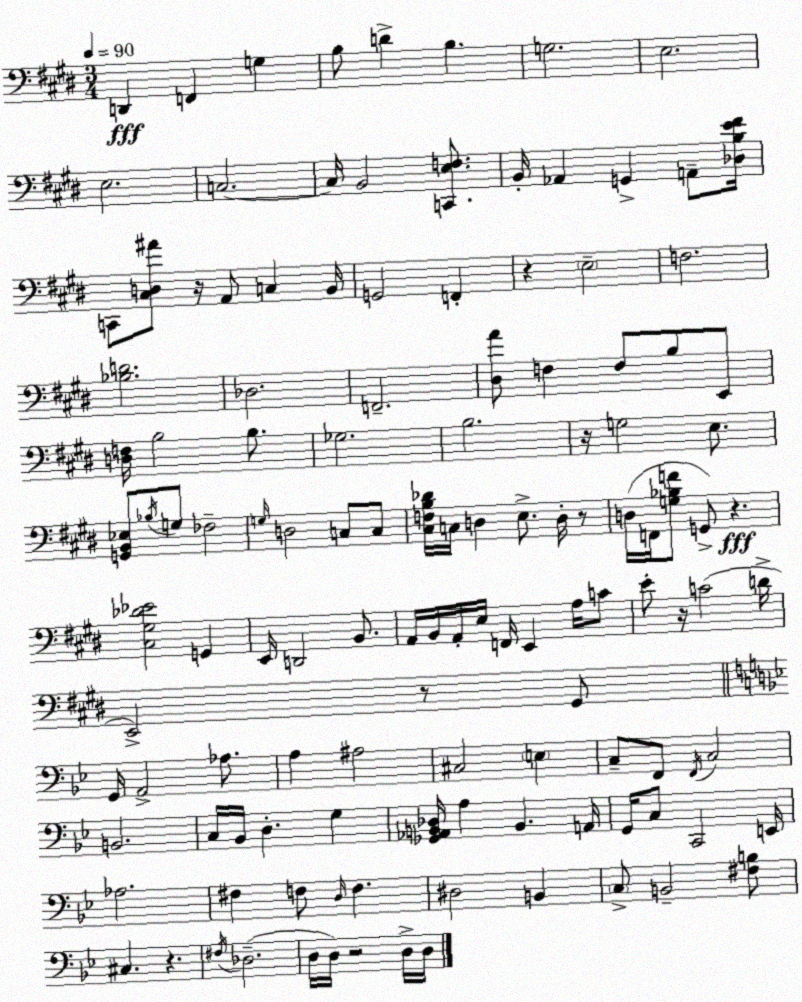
X:1
T:
M:3/4
L:1/8
Q:1/4=90
K:E clef=bass
!fff!=D,,2 =F,,2 =G,2 | B, !accent!=D2 B,3 | =G,6 | E,6 |
E,6 | =C,6- | =C,/2 B,,4 [=C,,E,=F,]3/2 | .B,,/2 _A,,2 !accent!=G,,2 !tenuto!=A,, [_D,B,EF]/2 |
=C,, [^C,=D,^A] z/2 =A,, =C,2 B,,/2 | =G,,4 .=F,,2 | z2 !tenuto!E,4 | =F,6 |
[_B,=D]6 | _D,6 | !tenuto!=F,,6 | [D,A] =F,2 =F, B, E,, |
[=D,=F,]/2 B,4 B,3/2 | _G,6 | B,6 | z/2 =G,4 E,3/2 |
[=G,,B,,_E,] {/_B,/2} =G, !tenuto!_F,4 | {=G,/2} =D,4 =C, =C, | [C,=F,B,_D]/2 =C,/2 =D,2 !accent!E,3/2 .=D,/2 z | (=D,/2 =F,,/2 [=G,_B,=F] !accent!=G,,) !fff!z3 |
[C,G,_D_E]4 =G,,2 | E,,/2 =D,,4 B,,3/2 | A,,/2 B,,/2 .A,,/2 E,/2 =F,,/2 E,,2 A,/2 =C | .E z/2 (=C4 !accent!=D/2 |
!accent!E,,4) z G,, ||
K:Gm clef=bass
G,,/2 !accent!A,,4 _A,3/2 | A,2 ^A,4 | ^C,4 =E,2 | !tenuto!C, F,, {/F,,/2} C,4 |
=B,,6 | C,/2 B,,/2 .D,3 G,2 | [_G,,_A,,=B,,_D,]/2 =A,2 =B,,3 =A,,/2 | G,,/2 C, C,,4 =E,,/2 |
_A,6 | ^F,2 =F, {D,/2} =F,3 | ^D,4 =B,,2 | !accent!C, !tenuto!=B,,4 [^F,=B,] |
^C,3 z3 | {/^F,/2} (!tenuto!_D,6 | D,/2 D,/2) z4 !accent!D,/2 D,/2 |]